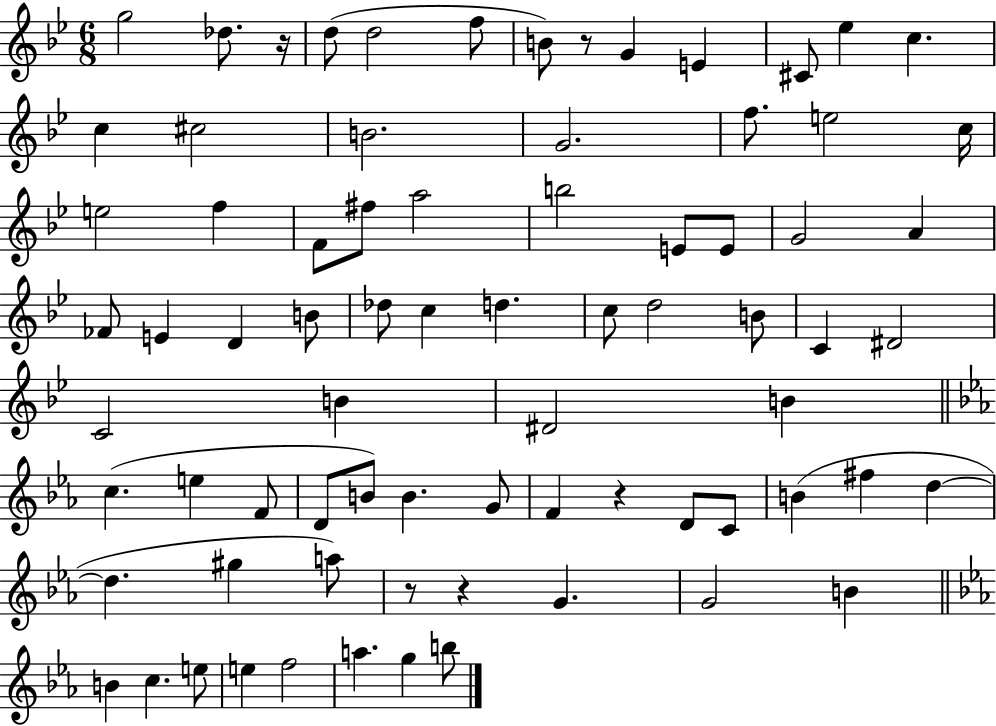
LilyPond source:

{
  \clef treble
  \numericTimeSignature
  \time 6/8
  \key bes \major
  g''2 des''8. r16 | d''8( d''2 f''8 | b'8) r8 g'4 e'4 | cis'8 ees''4 c''4. | \break c''4 cis''2 | b'2. | g'2. | f''8. e''2 c''16 | \break e''2 f''4 | f'8 fis''8 a''2 | b''2 e'8 e'8 | g'2 a'4 | \break fes'8 e'4 d'4 b'8 | des''8 c''4 d''4. | c''8 d''2 b'8 | c'4 dis'2 | \break c'2 b'4 | dis'2 b'4 | \bar "||" \break \key ees \major c''4.( e''4 f'8 | d'8 b'8) b'4. g'8 | f'4 r4 d'8 c'8 | b'4( fis''4 d''4~ | \break d''4. gis''4 a''8) | r8 r4 g'4. | g'2 b'4 | \bar "||" \break \key ees \major b'4 c''4. e''8 | e''4 f''2 | a''4. g''4 b''8 | \bar "|."
}